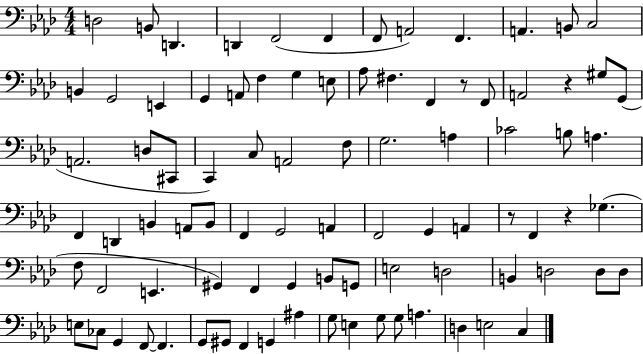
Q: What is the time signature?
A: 4/4